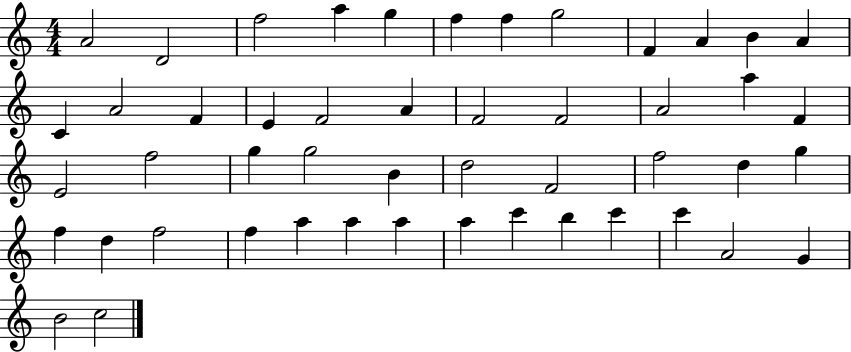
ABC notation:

X:1
T:
M:4/4
L:1/8
K:C
A4 D4 | f4 a2 g2 | f2 f2 g4 | F2 A2 B2 A2 |
C2 A4 F2 | E2 F4 A2 | F4 F4 | A4 a2 F2 |
E4 f4 | g2 g4 B2 | d4 F4 | f4 d2 g2 |
f2 d2 f4 | f2 a2 a2 a2 | a2 c'2 b2 c'2 | c'2 A4 G2 |
B4 c4 |]